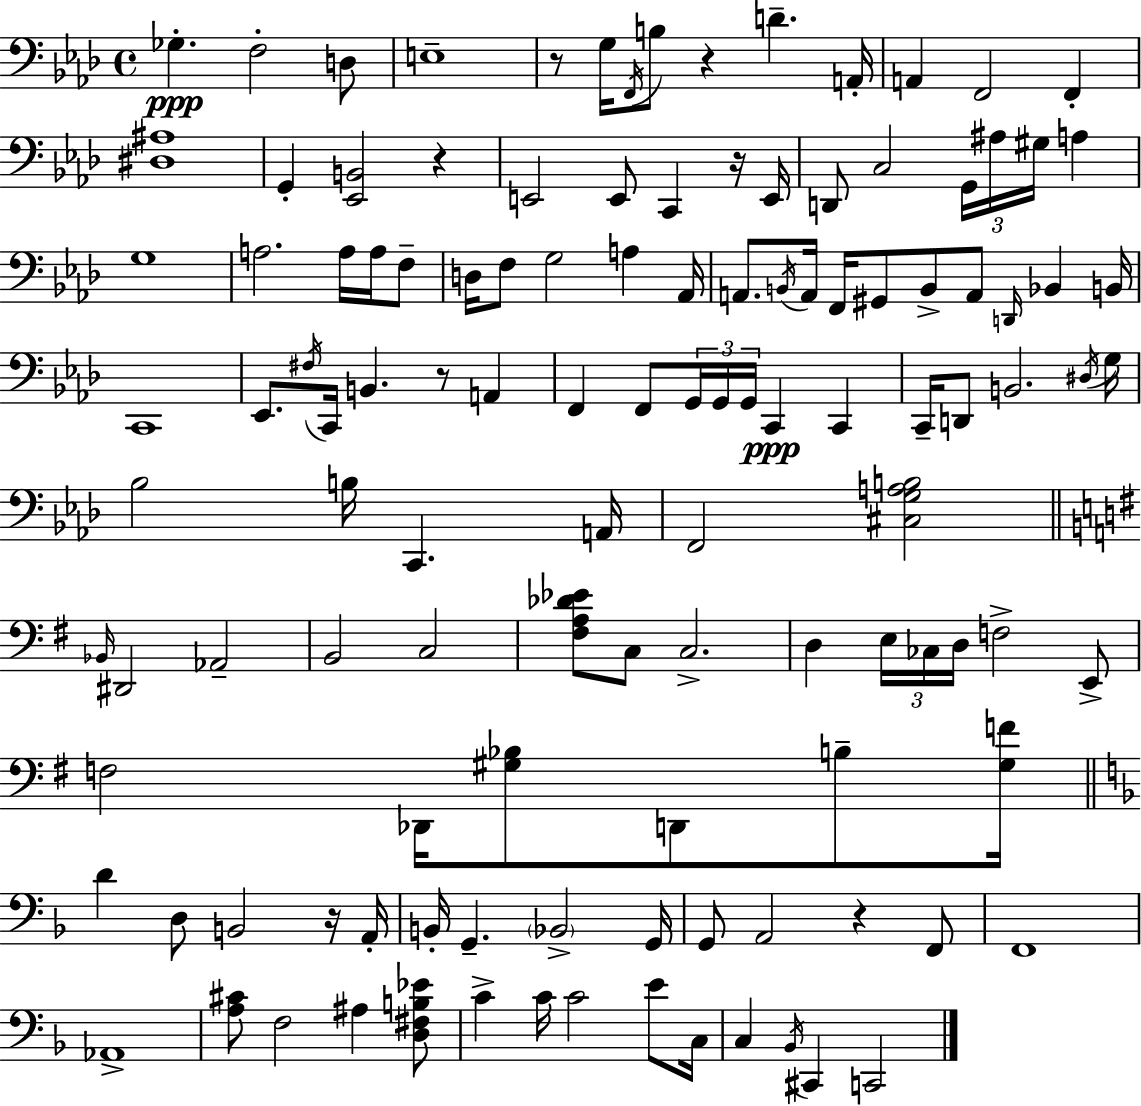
Gb3/q. F3/h D3/e E3/w R/e G3/s {F2/s} B3/e R/q D4/q. A2/s A2/q F2/h F2/q [D#3,A#3]/w G2/q [Eb2,B2]/h R/q E2/h E2/e C2/q R/s E2/s D2/e C3/h 3(G2/s A#3/s G#3/s) A3/q G3/w A3/h. A3/s A3/s F3/e D3/s F3/e G3/h A3/q Ab2/s A2/e. {B2/s} A2/s F2/s G#2/e B2/e A2/e {D2/s} Bb2/q B2/s C2/w Eb2/e. {F#3/s} C2/s B2/q. R/e A2/q F2/q F2/e 3(G2/s G2/s G2/s) C2/q C2/q C2/s D2/e B2/h. {D#3/s} G3/s Bb3/h B3/s C2/q. A2/s F2/h [C#3,G3,A3,B3]/h {Bb2/s} D#2/h Ab2/h B2/h C3/h [F#3,A3,Db4,Eb4]/e C3/e C3/h. D3/q 3(E3/s Cb3/s D3/s) F3/h E2/e F3/h Db2/s [G#3,Bb3]/e D2/e B3/e [G#3,F4]/s D4/q D3/e B2/h R/s A2/s B2/s G2/q. Bb2/h G2/s G2/e A2/h R/q F2/e F2/w Ab2/w [A3,C#4]/e F3/h A#3/q [D3,F#3,B3,Eb4]/e C4/q C4/s C4/h E4/e C3/s C3/q {Bb2/s} C#2/q C2/h